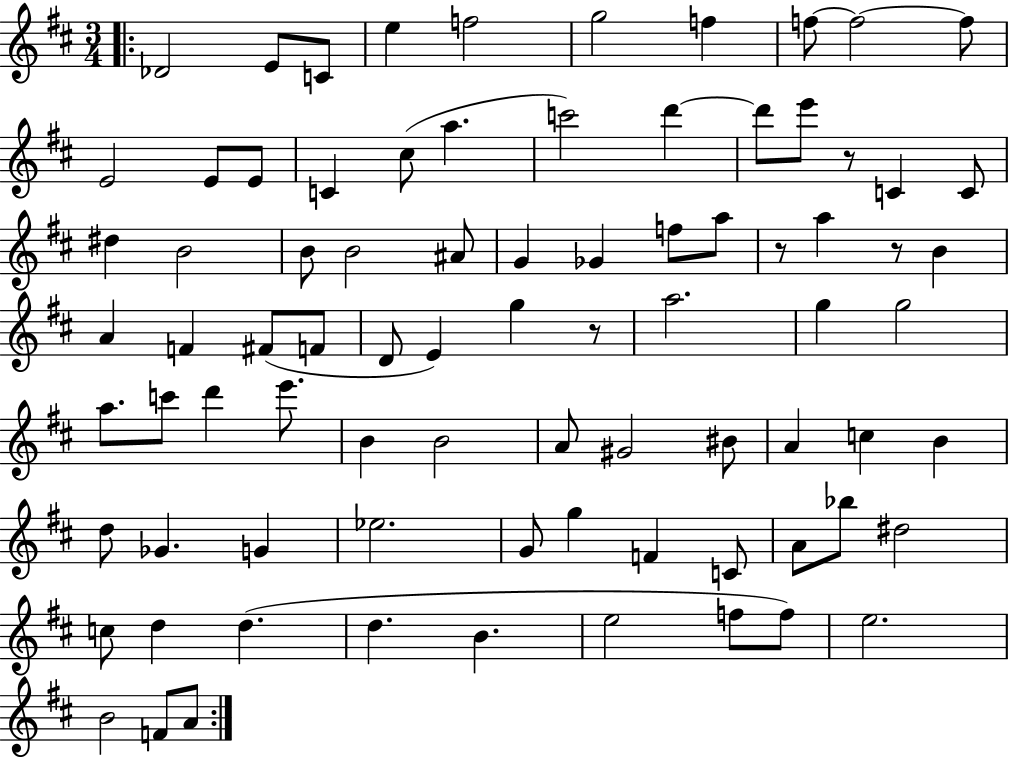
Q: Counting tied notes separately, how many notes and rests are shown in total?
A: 82